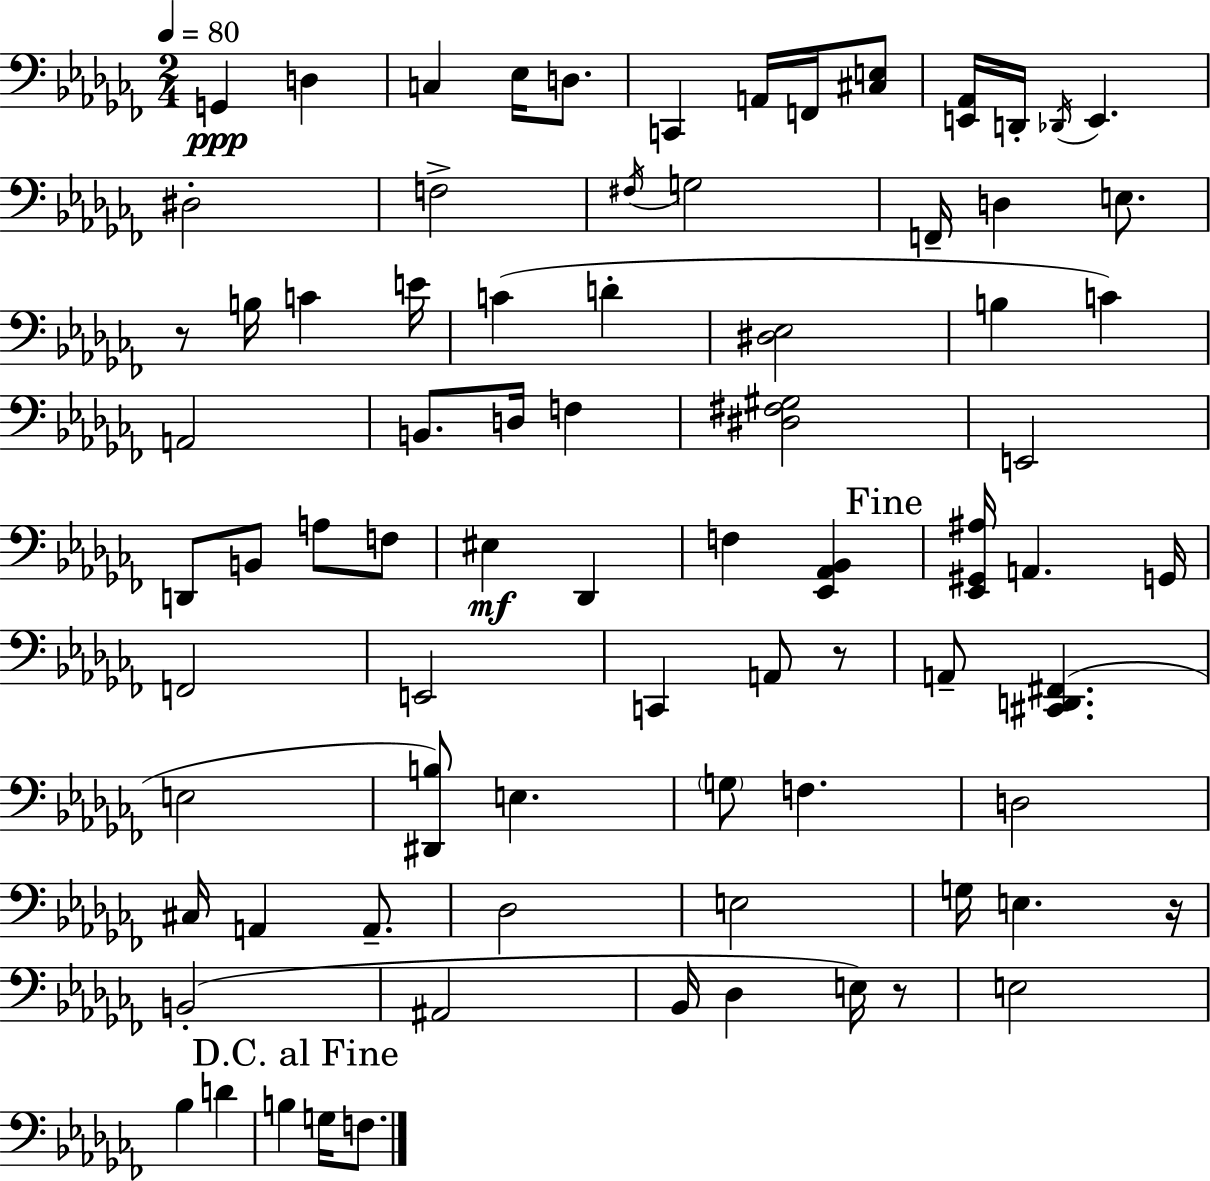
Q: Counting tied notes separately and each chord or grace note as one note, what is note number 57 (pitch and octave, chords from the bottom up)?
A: D3